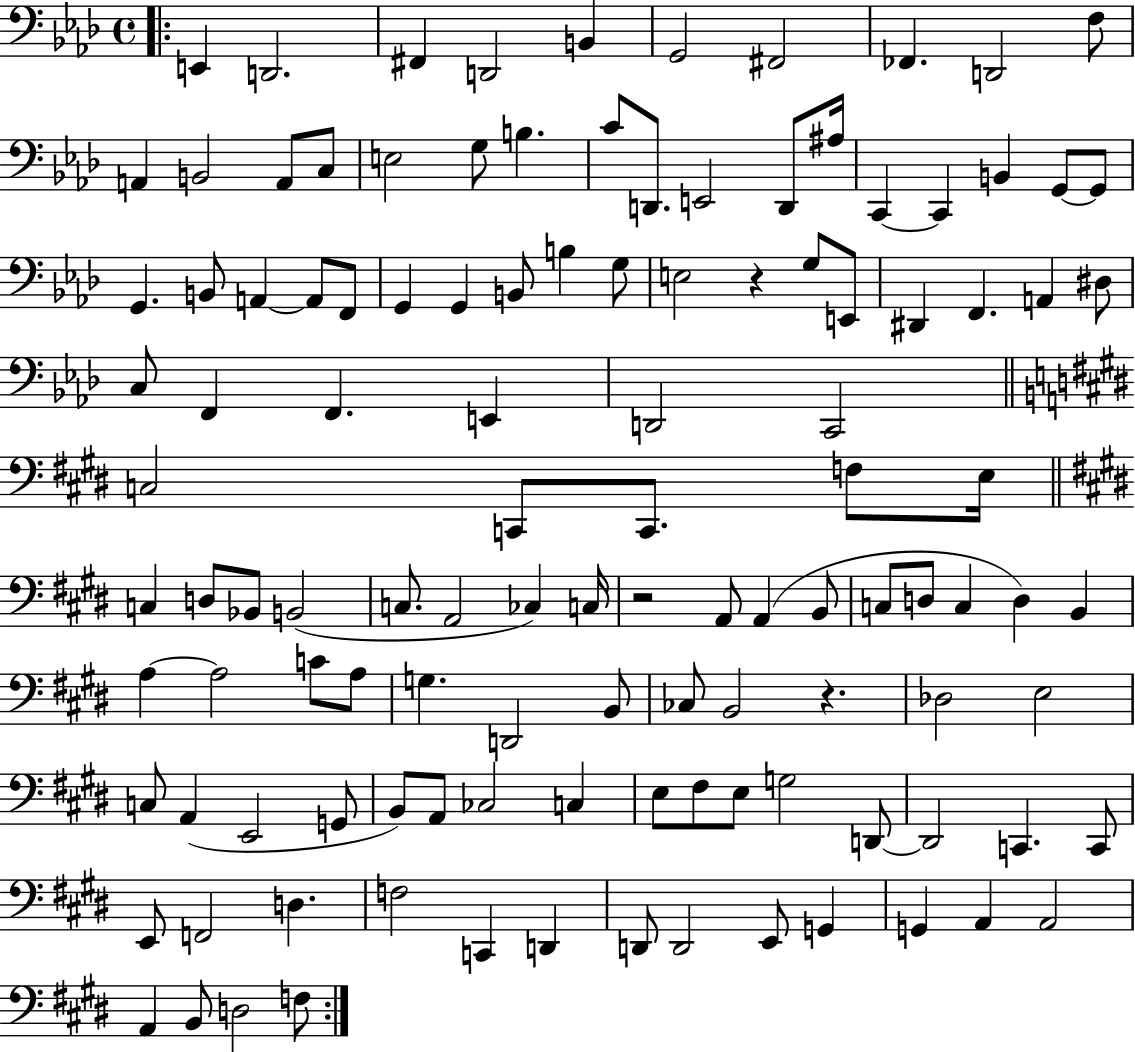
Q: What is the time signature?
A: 4/4